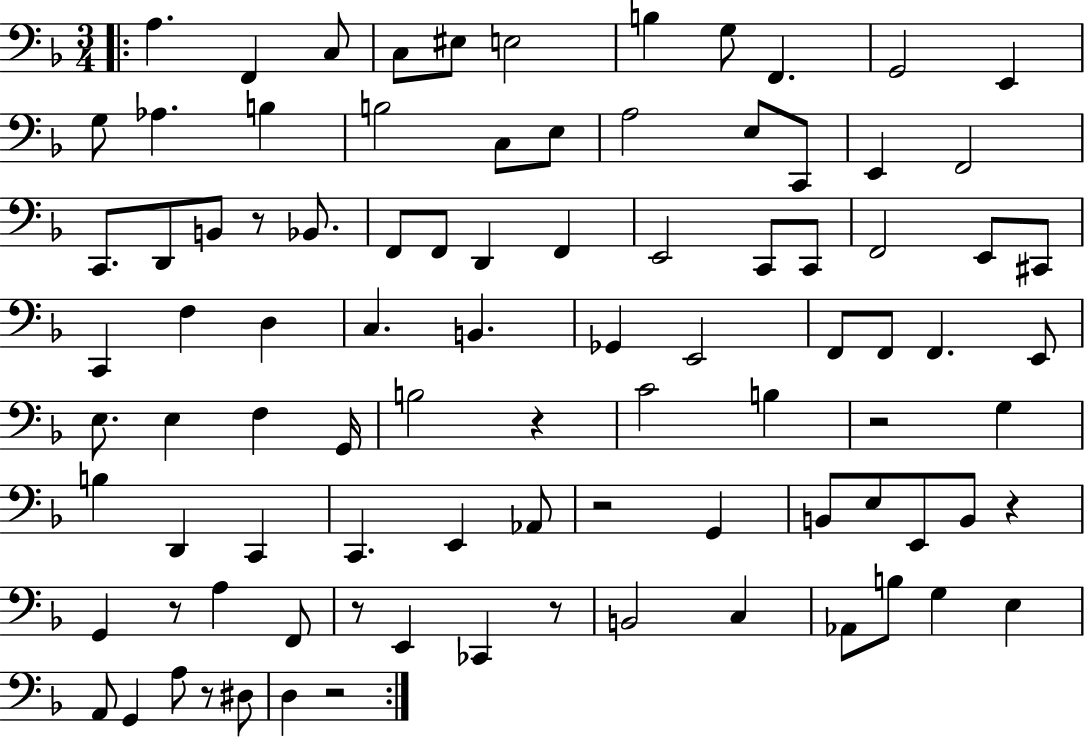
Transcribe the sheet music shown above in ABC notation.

X:1
T:
M:3/4
L:1/8
K:F clef=bass
|: A,3 F,,2 C, | C, ^E, =E,4 | =B,2 G, F,,3 | G,,4 E,,2 |
G, _A,3 =B,2 | =B,4 C, E, | A,4 E, C,, | E,,2 F,,4 |
C,,3/2 D,, =B,, z _B,,3/2 | F,, F,, D,,2 F,,2 | E,,4 C,, C,, | F,,4 E,, ^C,, |
C,,2 F,2 D,2 | C,3 =B,,3 | _G,,2 E,,4 | F,, F,, F,,3 E,, |
E,3/2 E,2 F,2 G,,/2 | =B,4 z2 | C4 =B,2 | z4 G,2 |
=B,2 D,,2 C,,2 | C,,3 E,,2 _A,, | z4 G,,2 | =B,, E, E,, =B,, z2 |
G,,2 z A,2 F,, | z E,,2 _C,,2 z | =B,,4 C,2 | _A,, =B, G,2 E,2 |
A,, G,,2 A, z ^D, | D,2 z4 :|